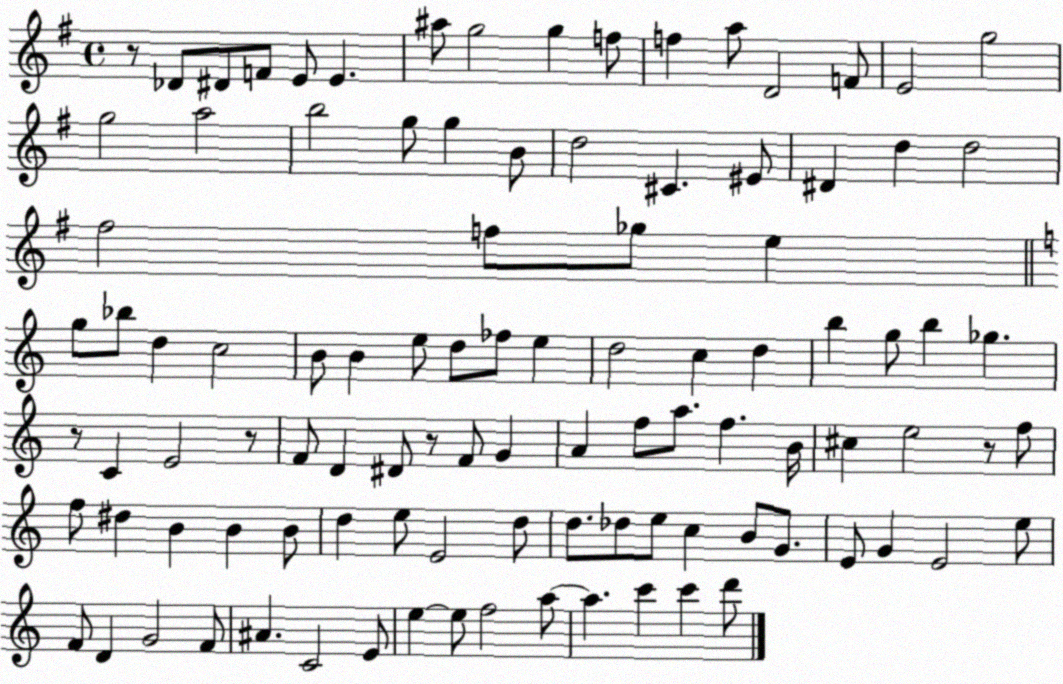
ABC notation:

X:1
T:
M:C
L:1/8
K:G
z _D ^D =F E E3 | ^a g4 g2 =f | =f2 a D4 =F | E4 g4 |
g4 a4 | b4 g g2 B | d4 ^C3 ^E | ^D2 =d2 =d4 |
f4 =f _g e2 ||
K:C
g _b d2 c4 | B B2 e d _f e2 | d4 c2 d2 | b2 g b2 _g3 |
z C2 E4 z | F D2 ^D z F G2 | A2 f a3/2 f3 B/2 | ^c2 e4 z f |
f ^d2 B2 B2 B | d2 e E4 d | d3/2 _d e c2 B G3/2 | E G2 E4 e |
F D2 G4 F | ^A3 C4 E | e2- e f4 a- | a3 c'2 c'2 d' |]